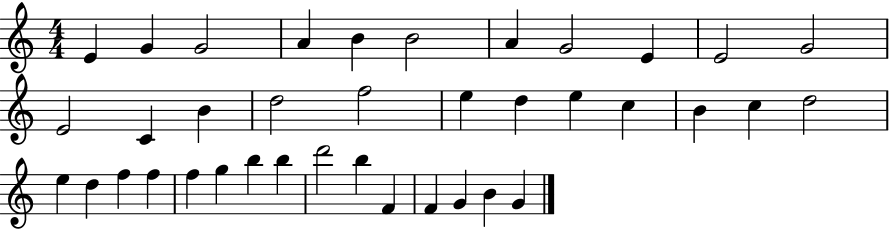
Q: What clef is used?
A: treble